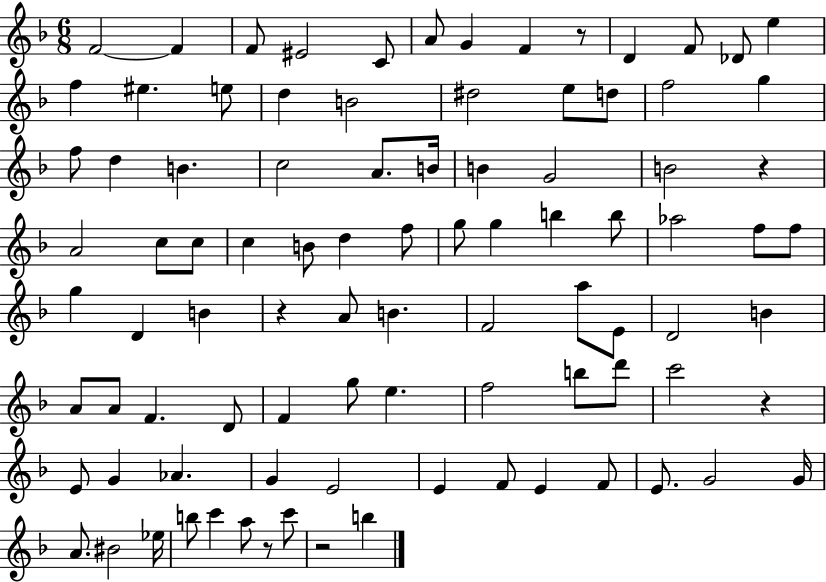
F4/h F4/q F4/e E#4/h C4/e A4/e G4/q F4/q R/e D4/q F4/e Db4/e E5/q F5/q E#5/q. E5/e D5/q B4/h D#5/h E5/e D5/e F5/h G5/q F5/e D5/q B4/q. C5/h A4/e. B4/s B4/q G4/h B4/h R/q A4/h C5/e C5/e C5/q B4/e D5/q F5/e G5/e G5/q B5/q B5/e Ab5/h F5/e F5/e G5/q D4/q B4/q R/q A4/e B4/q. F4/h A5/e E4/e D4/h B4/q A4/e A4/e F4/q. D4/e F4/q G5/e E5/q. F5/h B5/e D6/e C6/h R/q E4/e G4/q Ab4/q. G4/q E4/h E4/q F4/e E4/q F4/e E4/e. G4/h G4/s A4/e. B#4/h Eb5/s B5/e C6/q A5/e R/e C6/e R/h B5/q